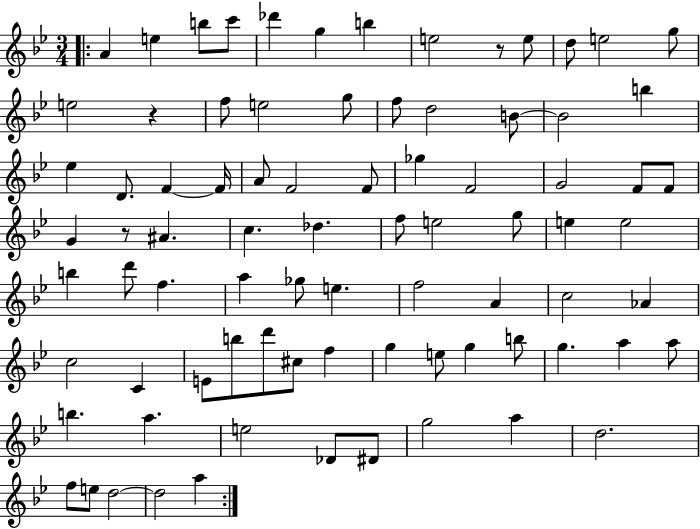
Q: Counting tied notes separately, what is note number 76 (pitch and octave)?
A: E5